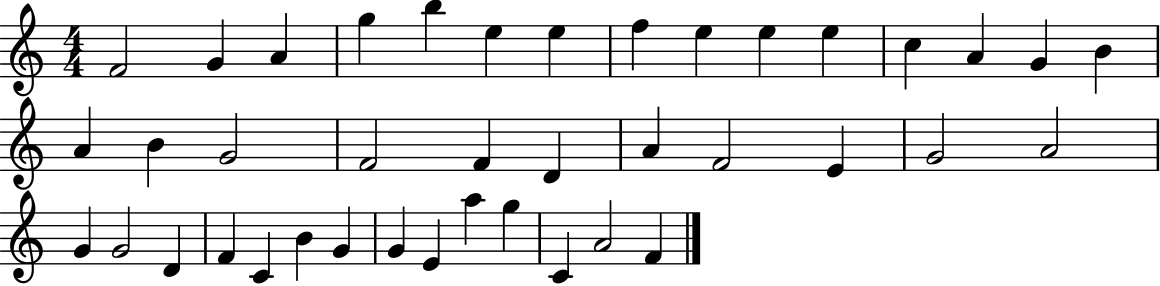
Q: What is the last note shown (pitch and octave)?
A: F4